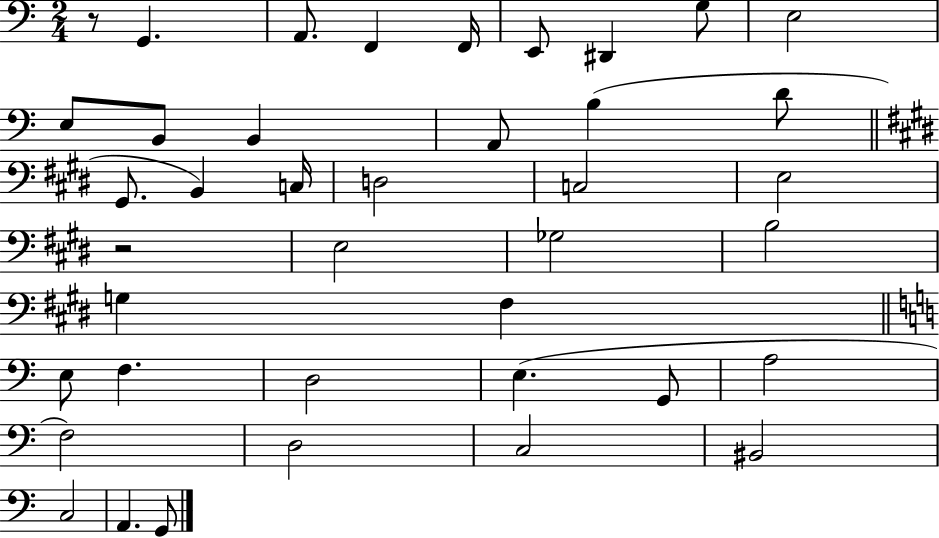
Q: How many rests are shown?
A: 2